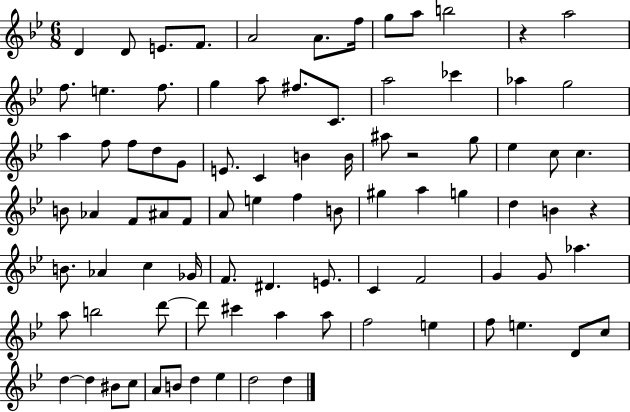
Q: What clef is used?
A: treble